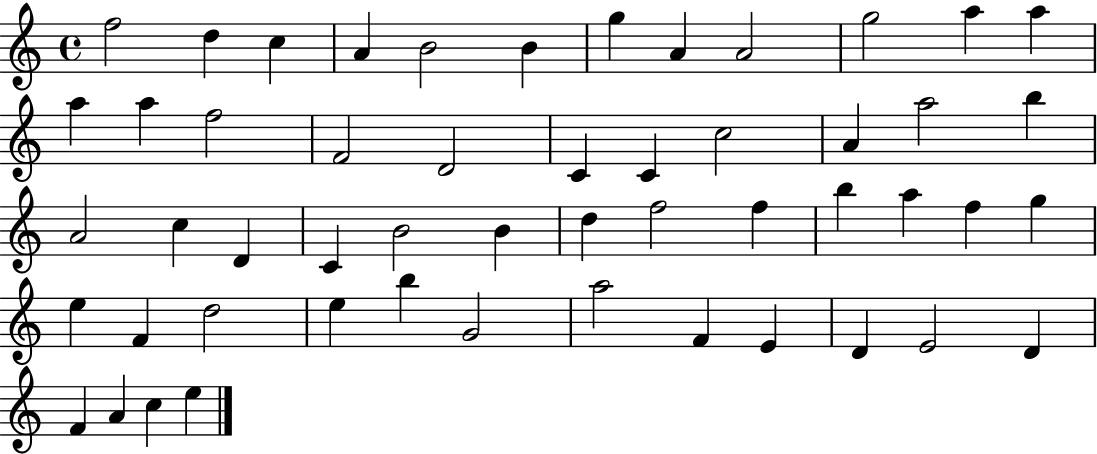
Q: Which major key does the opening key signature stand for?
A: C major